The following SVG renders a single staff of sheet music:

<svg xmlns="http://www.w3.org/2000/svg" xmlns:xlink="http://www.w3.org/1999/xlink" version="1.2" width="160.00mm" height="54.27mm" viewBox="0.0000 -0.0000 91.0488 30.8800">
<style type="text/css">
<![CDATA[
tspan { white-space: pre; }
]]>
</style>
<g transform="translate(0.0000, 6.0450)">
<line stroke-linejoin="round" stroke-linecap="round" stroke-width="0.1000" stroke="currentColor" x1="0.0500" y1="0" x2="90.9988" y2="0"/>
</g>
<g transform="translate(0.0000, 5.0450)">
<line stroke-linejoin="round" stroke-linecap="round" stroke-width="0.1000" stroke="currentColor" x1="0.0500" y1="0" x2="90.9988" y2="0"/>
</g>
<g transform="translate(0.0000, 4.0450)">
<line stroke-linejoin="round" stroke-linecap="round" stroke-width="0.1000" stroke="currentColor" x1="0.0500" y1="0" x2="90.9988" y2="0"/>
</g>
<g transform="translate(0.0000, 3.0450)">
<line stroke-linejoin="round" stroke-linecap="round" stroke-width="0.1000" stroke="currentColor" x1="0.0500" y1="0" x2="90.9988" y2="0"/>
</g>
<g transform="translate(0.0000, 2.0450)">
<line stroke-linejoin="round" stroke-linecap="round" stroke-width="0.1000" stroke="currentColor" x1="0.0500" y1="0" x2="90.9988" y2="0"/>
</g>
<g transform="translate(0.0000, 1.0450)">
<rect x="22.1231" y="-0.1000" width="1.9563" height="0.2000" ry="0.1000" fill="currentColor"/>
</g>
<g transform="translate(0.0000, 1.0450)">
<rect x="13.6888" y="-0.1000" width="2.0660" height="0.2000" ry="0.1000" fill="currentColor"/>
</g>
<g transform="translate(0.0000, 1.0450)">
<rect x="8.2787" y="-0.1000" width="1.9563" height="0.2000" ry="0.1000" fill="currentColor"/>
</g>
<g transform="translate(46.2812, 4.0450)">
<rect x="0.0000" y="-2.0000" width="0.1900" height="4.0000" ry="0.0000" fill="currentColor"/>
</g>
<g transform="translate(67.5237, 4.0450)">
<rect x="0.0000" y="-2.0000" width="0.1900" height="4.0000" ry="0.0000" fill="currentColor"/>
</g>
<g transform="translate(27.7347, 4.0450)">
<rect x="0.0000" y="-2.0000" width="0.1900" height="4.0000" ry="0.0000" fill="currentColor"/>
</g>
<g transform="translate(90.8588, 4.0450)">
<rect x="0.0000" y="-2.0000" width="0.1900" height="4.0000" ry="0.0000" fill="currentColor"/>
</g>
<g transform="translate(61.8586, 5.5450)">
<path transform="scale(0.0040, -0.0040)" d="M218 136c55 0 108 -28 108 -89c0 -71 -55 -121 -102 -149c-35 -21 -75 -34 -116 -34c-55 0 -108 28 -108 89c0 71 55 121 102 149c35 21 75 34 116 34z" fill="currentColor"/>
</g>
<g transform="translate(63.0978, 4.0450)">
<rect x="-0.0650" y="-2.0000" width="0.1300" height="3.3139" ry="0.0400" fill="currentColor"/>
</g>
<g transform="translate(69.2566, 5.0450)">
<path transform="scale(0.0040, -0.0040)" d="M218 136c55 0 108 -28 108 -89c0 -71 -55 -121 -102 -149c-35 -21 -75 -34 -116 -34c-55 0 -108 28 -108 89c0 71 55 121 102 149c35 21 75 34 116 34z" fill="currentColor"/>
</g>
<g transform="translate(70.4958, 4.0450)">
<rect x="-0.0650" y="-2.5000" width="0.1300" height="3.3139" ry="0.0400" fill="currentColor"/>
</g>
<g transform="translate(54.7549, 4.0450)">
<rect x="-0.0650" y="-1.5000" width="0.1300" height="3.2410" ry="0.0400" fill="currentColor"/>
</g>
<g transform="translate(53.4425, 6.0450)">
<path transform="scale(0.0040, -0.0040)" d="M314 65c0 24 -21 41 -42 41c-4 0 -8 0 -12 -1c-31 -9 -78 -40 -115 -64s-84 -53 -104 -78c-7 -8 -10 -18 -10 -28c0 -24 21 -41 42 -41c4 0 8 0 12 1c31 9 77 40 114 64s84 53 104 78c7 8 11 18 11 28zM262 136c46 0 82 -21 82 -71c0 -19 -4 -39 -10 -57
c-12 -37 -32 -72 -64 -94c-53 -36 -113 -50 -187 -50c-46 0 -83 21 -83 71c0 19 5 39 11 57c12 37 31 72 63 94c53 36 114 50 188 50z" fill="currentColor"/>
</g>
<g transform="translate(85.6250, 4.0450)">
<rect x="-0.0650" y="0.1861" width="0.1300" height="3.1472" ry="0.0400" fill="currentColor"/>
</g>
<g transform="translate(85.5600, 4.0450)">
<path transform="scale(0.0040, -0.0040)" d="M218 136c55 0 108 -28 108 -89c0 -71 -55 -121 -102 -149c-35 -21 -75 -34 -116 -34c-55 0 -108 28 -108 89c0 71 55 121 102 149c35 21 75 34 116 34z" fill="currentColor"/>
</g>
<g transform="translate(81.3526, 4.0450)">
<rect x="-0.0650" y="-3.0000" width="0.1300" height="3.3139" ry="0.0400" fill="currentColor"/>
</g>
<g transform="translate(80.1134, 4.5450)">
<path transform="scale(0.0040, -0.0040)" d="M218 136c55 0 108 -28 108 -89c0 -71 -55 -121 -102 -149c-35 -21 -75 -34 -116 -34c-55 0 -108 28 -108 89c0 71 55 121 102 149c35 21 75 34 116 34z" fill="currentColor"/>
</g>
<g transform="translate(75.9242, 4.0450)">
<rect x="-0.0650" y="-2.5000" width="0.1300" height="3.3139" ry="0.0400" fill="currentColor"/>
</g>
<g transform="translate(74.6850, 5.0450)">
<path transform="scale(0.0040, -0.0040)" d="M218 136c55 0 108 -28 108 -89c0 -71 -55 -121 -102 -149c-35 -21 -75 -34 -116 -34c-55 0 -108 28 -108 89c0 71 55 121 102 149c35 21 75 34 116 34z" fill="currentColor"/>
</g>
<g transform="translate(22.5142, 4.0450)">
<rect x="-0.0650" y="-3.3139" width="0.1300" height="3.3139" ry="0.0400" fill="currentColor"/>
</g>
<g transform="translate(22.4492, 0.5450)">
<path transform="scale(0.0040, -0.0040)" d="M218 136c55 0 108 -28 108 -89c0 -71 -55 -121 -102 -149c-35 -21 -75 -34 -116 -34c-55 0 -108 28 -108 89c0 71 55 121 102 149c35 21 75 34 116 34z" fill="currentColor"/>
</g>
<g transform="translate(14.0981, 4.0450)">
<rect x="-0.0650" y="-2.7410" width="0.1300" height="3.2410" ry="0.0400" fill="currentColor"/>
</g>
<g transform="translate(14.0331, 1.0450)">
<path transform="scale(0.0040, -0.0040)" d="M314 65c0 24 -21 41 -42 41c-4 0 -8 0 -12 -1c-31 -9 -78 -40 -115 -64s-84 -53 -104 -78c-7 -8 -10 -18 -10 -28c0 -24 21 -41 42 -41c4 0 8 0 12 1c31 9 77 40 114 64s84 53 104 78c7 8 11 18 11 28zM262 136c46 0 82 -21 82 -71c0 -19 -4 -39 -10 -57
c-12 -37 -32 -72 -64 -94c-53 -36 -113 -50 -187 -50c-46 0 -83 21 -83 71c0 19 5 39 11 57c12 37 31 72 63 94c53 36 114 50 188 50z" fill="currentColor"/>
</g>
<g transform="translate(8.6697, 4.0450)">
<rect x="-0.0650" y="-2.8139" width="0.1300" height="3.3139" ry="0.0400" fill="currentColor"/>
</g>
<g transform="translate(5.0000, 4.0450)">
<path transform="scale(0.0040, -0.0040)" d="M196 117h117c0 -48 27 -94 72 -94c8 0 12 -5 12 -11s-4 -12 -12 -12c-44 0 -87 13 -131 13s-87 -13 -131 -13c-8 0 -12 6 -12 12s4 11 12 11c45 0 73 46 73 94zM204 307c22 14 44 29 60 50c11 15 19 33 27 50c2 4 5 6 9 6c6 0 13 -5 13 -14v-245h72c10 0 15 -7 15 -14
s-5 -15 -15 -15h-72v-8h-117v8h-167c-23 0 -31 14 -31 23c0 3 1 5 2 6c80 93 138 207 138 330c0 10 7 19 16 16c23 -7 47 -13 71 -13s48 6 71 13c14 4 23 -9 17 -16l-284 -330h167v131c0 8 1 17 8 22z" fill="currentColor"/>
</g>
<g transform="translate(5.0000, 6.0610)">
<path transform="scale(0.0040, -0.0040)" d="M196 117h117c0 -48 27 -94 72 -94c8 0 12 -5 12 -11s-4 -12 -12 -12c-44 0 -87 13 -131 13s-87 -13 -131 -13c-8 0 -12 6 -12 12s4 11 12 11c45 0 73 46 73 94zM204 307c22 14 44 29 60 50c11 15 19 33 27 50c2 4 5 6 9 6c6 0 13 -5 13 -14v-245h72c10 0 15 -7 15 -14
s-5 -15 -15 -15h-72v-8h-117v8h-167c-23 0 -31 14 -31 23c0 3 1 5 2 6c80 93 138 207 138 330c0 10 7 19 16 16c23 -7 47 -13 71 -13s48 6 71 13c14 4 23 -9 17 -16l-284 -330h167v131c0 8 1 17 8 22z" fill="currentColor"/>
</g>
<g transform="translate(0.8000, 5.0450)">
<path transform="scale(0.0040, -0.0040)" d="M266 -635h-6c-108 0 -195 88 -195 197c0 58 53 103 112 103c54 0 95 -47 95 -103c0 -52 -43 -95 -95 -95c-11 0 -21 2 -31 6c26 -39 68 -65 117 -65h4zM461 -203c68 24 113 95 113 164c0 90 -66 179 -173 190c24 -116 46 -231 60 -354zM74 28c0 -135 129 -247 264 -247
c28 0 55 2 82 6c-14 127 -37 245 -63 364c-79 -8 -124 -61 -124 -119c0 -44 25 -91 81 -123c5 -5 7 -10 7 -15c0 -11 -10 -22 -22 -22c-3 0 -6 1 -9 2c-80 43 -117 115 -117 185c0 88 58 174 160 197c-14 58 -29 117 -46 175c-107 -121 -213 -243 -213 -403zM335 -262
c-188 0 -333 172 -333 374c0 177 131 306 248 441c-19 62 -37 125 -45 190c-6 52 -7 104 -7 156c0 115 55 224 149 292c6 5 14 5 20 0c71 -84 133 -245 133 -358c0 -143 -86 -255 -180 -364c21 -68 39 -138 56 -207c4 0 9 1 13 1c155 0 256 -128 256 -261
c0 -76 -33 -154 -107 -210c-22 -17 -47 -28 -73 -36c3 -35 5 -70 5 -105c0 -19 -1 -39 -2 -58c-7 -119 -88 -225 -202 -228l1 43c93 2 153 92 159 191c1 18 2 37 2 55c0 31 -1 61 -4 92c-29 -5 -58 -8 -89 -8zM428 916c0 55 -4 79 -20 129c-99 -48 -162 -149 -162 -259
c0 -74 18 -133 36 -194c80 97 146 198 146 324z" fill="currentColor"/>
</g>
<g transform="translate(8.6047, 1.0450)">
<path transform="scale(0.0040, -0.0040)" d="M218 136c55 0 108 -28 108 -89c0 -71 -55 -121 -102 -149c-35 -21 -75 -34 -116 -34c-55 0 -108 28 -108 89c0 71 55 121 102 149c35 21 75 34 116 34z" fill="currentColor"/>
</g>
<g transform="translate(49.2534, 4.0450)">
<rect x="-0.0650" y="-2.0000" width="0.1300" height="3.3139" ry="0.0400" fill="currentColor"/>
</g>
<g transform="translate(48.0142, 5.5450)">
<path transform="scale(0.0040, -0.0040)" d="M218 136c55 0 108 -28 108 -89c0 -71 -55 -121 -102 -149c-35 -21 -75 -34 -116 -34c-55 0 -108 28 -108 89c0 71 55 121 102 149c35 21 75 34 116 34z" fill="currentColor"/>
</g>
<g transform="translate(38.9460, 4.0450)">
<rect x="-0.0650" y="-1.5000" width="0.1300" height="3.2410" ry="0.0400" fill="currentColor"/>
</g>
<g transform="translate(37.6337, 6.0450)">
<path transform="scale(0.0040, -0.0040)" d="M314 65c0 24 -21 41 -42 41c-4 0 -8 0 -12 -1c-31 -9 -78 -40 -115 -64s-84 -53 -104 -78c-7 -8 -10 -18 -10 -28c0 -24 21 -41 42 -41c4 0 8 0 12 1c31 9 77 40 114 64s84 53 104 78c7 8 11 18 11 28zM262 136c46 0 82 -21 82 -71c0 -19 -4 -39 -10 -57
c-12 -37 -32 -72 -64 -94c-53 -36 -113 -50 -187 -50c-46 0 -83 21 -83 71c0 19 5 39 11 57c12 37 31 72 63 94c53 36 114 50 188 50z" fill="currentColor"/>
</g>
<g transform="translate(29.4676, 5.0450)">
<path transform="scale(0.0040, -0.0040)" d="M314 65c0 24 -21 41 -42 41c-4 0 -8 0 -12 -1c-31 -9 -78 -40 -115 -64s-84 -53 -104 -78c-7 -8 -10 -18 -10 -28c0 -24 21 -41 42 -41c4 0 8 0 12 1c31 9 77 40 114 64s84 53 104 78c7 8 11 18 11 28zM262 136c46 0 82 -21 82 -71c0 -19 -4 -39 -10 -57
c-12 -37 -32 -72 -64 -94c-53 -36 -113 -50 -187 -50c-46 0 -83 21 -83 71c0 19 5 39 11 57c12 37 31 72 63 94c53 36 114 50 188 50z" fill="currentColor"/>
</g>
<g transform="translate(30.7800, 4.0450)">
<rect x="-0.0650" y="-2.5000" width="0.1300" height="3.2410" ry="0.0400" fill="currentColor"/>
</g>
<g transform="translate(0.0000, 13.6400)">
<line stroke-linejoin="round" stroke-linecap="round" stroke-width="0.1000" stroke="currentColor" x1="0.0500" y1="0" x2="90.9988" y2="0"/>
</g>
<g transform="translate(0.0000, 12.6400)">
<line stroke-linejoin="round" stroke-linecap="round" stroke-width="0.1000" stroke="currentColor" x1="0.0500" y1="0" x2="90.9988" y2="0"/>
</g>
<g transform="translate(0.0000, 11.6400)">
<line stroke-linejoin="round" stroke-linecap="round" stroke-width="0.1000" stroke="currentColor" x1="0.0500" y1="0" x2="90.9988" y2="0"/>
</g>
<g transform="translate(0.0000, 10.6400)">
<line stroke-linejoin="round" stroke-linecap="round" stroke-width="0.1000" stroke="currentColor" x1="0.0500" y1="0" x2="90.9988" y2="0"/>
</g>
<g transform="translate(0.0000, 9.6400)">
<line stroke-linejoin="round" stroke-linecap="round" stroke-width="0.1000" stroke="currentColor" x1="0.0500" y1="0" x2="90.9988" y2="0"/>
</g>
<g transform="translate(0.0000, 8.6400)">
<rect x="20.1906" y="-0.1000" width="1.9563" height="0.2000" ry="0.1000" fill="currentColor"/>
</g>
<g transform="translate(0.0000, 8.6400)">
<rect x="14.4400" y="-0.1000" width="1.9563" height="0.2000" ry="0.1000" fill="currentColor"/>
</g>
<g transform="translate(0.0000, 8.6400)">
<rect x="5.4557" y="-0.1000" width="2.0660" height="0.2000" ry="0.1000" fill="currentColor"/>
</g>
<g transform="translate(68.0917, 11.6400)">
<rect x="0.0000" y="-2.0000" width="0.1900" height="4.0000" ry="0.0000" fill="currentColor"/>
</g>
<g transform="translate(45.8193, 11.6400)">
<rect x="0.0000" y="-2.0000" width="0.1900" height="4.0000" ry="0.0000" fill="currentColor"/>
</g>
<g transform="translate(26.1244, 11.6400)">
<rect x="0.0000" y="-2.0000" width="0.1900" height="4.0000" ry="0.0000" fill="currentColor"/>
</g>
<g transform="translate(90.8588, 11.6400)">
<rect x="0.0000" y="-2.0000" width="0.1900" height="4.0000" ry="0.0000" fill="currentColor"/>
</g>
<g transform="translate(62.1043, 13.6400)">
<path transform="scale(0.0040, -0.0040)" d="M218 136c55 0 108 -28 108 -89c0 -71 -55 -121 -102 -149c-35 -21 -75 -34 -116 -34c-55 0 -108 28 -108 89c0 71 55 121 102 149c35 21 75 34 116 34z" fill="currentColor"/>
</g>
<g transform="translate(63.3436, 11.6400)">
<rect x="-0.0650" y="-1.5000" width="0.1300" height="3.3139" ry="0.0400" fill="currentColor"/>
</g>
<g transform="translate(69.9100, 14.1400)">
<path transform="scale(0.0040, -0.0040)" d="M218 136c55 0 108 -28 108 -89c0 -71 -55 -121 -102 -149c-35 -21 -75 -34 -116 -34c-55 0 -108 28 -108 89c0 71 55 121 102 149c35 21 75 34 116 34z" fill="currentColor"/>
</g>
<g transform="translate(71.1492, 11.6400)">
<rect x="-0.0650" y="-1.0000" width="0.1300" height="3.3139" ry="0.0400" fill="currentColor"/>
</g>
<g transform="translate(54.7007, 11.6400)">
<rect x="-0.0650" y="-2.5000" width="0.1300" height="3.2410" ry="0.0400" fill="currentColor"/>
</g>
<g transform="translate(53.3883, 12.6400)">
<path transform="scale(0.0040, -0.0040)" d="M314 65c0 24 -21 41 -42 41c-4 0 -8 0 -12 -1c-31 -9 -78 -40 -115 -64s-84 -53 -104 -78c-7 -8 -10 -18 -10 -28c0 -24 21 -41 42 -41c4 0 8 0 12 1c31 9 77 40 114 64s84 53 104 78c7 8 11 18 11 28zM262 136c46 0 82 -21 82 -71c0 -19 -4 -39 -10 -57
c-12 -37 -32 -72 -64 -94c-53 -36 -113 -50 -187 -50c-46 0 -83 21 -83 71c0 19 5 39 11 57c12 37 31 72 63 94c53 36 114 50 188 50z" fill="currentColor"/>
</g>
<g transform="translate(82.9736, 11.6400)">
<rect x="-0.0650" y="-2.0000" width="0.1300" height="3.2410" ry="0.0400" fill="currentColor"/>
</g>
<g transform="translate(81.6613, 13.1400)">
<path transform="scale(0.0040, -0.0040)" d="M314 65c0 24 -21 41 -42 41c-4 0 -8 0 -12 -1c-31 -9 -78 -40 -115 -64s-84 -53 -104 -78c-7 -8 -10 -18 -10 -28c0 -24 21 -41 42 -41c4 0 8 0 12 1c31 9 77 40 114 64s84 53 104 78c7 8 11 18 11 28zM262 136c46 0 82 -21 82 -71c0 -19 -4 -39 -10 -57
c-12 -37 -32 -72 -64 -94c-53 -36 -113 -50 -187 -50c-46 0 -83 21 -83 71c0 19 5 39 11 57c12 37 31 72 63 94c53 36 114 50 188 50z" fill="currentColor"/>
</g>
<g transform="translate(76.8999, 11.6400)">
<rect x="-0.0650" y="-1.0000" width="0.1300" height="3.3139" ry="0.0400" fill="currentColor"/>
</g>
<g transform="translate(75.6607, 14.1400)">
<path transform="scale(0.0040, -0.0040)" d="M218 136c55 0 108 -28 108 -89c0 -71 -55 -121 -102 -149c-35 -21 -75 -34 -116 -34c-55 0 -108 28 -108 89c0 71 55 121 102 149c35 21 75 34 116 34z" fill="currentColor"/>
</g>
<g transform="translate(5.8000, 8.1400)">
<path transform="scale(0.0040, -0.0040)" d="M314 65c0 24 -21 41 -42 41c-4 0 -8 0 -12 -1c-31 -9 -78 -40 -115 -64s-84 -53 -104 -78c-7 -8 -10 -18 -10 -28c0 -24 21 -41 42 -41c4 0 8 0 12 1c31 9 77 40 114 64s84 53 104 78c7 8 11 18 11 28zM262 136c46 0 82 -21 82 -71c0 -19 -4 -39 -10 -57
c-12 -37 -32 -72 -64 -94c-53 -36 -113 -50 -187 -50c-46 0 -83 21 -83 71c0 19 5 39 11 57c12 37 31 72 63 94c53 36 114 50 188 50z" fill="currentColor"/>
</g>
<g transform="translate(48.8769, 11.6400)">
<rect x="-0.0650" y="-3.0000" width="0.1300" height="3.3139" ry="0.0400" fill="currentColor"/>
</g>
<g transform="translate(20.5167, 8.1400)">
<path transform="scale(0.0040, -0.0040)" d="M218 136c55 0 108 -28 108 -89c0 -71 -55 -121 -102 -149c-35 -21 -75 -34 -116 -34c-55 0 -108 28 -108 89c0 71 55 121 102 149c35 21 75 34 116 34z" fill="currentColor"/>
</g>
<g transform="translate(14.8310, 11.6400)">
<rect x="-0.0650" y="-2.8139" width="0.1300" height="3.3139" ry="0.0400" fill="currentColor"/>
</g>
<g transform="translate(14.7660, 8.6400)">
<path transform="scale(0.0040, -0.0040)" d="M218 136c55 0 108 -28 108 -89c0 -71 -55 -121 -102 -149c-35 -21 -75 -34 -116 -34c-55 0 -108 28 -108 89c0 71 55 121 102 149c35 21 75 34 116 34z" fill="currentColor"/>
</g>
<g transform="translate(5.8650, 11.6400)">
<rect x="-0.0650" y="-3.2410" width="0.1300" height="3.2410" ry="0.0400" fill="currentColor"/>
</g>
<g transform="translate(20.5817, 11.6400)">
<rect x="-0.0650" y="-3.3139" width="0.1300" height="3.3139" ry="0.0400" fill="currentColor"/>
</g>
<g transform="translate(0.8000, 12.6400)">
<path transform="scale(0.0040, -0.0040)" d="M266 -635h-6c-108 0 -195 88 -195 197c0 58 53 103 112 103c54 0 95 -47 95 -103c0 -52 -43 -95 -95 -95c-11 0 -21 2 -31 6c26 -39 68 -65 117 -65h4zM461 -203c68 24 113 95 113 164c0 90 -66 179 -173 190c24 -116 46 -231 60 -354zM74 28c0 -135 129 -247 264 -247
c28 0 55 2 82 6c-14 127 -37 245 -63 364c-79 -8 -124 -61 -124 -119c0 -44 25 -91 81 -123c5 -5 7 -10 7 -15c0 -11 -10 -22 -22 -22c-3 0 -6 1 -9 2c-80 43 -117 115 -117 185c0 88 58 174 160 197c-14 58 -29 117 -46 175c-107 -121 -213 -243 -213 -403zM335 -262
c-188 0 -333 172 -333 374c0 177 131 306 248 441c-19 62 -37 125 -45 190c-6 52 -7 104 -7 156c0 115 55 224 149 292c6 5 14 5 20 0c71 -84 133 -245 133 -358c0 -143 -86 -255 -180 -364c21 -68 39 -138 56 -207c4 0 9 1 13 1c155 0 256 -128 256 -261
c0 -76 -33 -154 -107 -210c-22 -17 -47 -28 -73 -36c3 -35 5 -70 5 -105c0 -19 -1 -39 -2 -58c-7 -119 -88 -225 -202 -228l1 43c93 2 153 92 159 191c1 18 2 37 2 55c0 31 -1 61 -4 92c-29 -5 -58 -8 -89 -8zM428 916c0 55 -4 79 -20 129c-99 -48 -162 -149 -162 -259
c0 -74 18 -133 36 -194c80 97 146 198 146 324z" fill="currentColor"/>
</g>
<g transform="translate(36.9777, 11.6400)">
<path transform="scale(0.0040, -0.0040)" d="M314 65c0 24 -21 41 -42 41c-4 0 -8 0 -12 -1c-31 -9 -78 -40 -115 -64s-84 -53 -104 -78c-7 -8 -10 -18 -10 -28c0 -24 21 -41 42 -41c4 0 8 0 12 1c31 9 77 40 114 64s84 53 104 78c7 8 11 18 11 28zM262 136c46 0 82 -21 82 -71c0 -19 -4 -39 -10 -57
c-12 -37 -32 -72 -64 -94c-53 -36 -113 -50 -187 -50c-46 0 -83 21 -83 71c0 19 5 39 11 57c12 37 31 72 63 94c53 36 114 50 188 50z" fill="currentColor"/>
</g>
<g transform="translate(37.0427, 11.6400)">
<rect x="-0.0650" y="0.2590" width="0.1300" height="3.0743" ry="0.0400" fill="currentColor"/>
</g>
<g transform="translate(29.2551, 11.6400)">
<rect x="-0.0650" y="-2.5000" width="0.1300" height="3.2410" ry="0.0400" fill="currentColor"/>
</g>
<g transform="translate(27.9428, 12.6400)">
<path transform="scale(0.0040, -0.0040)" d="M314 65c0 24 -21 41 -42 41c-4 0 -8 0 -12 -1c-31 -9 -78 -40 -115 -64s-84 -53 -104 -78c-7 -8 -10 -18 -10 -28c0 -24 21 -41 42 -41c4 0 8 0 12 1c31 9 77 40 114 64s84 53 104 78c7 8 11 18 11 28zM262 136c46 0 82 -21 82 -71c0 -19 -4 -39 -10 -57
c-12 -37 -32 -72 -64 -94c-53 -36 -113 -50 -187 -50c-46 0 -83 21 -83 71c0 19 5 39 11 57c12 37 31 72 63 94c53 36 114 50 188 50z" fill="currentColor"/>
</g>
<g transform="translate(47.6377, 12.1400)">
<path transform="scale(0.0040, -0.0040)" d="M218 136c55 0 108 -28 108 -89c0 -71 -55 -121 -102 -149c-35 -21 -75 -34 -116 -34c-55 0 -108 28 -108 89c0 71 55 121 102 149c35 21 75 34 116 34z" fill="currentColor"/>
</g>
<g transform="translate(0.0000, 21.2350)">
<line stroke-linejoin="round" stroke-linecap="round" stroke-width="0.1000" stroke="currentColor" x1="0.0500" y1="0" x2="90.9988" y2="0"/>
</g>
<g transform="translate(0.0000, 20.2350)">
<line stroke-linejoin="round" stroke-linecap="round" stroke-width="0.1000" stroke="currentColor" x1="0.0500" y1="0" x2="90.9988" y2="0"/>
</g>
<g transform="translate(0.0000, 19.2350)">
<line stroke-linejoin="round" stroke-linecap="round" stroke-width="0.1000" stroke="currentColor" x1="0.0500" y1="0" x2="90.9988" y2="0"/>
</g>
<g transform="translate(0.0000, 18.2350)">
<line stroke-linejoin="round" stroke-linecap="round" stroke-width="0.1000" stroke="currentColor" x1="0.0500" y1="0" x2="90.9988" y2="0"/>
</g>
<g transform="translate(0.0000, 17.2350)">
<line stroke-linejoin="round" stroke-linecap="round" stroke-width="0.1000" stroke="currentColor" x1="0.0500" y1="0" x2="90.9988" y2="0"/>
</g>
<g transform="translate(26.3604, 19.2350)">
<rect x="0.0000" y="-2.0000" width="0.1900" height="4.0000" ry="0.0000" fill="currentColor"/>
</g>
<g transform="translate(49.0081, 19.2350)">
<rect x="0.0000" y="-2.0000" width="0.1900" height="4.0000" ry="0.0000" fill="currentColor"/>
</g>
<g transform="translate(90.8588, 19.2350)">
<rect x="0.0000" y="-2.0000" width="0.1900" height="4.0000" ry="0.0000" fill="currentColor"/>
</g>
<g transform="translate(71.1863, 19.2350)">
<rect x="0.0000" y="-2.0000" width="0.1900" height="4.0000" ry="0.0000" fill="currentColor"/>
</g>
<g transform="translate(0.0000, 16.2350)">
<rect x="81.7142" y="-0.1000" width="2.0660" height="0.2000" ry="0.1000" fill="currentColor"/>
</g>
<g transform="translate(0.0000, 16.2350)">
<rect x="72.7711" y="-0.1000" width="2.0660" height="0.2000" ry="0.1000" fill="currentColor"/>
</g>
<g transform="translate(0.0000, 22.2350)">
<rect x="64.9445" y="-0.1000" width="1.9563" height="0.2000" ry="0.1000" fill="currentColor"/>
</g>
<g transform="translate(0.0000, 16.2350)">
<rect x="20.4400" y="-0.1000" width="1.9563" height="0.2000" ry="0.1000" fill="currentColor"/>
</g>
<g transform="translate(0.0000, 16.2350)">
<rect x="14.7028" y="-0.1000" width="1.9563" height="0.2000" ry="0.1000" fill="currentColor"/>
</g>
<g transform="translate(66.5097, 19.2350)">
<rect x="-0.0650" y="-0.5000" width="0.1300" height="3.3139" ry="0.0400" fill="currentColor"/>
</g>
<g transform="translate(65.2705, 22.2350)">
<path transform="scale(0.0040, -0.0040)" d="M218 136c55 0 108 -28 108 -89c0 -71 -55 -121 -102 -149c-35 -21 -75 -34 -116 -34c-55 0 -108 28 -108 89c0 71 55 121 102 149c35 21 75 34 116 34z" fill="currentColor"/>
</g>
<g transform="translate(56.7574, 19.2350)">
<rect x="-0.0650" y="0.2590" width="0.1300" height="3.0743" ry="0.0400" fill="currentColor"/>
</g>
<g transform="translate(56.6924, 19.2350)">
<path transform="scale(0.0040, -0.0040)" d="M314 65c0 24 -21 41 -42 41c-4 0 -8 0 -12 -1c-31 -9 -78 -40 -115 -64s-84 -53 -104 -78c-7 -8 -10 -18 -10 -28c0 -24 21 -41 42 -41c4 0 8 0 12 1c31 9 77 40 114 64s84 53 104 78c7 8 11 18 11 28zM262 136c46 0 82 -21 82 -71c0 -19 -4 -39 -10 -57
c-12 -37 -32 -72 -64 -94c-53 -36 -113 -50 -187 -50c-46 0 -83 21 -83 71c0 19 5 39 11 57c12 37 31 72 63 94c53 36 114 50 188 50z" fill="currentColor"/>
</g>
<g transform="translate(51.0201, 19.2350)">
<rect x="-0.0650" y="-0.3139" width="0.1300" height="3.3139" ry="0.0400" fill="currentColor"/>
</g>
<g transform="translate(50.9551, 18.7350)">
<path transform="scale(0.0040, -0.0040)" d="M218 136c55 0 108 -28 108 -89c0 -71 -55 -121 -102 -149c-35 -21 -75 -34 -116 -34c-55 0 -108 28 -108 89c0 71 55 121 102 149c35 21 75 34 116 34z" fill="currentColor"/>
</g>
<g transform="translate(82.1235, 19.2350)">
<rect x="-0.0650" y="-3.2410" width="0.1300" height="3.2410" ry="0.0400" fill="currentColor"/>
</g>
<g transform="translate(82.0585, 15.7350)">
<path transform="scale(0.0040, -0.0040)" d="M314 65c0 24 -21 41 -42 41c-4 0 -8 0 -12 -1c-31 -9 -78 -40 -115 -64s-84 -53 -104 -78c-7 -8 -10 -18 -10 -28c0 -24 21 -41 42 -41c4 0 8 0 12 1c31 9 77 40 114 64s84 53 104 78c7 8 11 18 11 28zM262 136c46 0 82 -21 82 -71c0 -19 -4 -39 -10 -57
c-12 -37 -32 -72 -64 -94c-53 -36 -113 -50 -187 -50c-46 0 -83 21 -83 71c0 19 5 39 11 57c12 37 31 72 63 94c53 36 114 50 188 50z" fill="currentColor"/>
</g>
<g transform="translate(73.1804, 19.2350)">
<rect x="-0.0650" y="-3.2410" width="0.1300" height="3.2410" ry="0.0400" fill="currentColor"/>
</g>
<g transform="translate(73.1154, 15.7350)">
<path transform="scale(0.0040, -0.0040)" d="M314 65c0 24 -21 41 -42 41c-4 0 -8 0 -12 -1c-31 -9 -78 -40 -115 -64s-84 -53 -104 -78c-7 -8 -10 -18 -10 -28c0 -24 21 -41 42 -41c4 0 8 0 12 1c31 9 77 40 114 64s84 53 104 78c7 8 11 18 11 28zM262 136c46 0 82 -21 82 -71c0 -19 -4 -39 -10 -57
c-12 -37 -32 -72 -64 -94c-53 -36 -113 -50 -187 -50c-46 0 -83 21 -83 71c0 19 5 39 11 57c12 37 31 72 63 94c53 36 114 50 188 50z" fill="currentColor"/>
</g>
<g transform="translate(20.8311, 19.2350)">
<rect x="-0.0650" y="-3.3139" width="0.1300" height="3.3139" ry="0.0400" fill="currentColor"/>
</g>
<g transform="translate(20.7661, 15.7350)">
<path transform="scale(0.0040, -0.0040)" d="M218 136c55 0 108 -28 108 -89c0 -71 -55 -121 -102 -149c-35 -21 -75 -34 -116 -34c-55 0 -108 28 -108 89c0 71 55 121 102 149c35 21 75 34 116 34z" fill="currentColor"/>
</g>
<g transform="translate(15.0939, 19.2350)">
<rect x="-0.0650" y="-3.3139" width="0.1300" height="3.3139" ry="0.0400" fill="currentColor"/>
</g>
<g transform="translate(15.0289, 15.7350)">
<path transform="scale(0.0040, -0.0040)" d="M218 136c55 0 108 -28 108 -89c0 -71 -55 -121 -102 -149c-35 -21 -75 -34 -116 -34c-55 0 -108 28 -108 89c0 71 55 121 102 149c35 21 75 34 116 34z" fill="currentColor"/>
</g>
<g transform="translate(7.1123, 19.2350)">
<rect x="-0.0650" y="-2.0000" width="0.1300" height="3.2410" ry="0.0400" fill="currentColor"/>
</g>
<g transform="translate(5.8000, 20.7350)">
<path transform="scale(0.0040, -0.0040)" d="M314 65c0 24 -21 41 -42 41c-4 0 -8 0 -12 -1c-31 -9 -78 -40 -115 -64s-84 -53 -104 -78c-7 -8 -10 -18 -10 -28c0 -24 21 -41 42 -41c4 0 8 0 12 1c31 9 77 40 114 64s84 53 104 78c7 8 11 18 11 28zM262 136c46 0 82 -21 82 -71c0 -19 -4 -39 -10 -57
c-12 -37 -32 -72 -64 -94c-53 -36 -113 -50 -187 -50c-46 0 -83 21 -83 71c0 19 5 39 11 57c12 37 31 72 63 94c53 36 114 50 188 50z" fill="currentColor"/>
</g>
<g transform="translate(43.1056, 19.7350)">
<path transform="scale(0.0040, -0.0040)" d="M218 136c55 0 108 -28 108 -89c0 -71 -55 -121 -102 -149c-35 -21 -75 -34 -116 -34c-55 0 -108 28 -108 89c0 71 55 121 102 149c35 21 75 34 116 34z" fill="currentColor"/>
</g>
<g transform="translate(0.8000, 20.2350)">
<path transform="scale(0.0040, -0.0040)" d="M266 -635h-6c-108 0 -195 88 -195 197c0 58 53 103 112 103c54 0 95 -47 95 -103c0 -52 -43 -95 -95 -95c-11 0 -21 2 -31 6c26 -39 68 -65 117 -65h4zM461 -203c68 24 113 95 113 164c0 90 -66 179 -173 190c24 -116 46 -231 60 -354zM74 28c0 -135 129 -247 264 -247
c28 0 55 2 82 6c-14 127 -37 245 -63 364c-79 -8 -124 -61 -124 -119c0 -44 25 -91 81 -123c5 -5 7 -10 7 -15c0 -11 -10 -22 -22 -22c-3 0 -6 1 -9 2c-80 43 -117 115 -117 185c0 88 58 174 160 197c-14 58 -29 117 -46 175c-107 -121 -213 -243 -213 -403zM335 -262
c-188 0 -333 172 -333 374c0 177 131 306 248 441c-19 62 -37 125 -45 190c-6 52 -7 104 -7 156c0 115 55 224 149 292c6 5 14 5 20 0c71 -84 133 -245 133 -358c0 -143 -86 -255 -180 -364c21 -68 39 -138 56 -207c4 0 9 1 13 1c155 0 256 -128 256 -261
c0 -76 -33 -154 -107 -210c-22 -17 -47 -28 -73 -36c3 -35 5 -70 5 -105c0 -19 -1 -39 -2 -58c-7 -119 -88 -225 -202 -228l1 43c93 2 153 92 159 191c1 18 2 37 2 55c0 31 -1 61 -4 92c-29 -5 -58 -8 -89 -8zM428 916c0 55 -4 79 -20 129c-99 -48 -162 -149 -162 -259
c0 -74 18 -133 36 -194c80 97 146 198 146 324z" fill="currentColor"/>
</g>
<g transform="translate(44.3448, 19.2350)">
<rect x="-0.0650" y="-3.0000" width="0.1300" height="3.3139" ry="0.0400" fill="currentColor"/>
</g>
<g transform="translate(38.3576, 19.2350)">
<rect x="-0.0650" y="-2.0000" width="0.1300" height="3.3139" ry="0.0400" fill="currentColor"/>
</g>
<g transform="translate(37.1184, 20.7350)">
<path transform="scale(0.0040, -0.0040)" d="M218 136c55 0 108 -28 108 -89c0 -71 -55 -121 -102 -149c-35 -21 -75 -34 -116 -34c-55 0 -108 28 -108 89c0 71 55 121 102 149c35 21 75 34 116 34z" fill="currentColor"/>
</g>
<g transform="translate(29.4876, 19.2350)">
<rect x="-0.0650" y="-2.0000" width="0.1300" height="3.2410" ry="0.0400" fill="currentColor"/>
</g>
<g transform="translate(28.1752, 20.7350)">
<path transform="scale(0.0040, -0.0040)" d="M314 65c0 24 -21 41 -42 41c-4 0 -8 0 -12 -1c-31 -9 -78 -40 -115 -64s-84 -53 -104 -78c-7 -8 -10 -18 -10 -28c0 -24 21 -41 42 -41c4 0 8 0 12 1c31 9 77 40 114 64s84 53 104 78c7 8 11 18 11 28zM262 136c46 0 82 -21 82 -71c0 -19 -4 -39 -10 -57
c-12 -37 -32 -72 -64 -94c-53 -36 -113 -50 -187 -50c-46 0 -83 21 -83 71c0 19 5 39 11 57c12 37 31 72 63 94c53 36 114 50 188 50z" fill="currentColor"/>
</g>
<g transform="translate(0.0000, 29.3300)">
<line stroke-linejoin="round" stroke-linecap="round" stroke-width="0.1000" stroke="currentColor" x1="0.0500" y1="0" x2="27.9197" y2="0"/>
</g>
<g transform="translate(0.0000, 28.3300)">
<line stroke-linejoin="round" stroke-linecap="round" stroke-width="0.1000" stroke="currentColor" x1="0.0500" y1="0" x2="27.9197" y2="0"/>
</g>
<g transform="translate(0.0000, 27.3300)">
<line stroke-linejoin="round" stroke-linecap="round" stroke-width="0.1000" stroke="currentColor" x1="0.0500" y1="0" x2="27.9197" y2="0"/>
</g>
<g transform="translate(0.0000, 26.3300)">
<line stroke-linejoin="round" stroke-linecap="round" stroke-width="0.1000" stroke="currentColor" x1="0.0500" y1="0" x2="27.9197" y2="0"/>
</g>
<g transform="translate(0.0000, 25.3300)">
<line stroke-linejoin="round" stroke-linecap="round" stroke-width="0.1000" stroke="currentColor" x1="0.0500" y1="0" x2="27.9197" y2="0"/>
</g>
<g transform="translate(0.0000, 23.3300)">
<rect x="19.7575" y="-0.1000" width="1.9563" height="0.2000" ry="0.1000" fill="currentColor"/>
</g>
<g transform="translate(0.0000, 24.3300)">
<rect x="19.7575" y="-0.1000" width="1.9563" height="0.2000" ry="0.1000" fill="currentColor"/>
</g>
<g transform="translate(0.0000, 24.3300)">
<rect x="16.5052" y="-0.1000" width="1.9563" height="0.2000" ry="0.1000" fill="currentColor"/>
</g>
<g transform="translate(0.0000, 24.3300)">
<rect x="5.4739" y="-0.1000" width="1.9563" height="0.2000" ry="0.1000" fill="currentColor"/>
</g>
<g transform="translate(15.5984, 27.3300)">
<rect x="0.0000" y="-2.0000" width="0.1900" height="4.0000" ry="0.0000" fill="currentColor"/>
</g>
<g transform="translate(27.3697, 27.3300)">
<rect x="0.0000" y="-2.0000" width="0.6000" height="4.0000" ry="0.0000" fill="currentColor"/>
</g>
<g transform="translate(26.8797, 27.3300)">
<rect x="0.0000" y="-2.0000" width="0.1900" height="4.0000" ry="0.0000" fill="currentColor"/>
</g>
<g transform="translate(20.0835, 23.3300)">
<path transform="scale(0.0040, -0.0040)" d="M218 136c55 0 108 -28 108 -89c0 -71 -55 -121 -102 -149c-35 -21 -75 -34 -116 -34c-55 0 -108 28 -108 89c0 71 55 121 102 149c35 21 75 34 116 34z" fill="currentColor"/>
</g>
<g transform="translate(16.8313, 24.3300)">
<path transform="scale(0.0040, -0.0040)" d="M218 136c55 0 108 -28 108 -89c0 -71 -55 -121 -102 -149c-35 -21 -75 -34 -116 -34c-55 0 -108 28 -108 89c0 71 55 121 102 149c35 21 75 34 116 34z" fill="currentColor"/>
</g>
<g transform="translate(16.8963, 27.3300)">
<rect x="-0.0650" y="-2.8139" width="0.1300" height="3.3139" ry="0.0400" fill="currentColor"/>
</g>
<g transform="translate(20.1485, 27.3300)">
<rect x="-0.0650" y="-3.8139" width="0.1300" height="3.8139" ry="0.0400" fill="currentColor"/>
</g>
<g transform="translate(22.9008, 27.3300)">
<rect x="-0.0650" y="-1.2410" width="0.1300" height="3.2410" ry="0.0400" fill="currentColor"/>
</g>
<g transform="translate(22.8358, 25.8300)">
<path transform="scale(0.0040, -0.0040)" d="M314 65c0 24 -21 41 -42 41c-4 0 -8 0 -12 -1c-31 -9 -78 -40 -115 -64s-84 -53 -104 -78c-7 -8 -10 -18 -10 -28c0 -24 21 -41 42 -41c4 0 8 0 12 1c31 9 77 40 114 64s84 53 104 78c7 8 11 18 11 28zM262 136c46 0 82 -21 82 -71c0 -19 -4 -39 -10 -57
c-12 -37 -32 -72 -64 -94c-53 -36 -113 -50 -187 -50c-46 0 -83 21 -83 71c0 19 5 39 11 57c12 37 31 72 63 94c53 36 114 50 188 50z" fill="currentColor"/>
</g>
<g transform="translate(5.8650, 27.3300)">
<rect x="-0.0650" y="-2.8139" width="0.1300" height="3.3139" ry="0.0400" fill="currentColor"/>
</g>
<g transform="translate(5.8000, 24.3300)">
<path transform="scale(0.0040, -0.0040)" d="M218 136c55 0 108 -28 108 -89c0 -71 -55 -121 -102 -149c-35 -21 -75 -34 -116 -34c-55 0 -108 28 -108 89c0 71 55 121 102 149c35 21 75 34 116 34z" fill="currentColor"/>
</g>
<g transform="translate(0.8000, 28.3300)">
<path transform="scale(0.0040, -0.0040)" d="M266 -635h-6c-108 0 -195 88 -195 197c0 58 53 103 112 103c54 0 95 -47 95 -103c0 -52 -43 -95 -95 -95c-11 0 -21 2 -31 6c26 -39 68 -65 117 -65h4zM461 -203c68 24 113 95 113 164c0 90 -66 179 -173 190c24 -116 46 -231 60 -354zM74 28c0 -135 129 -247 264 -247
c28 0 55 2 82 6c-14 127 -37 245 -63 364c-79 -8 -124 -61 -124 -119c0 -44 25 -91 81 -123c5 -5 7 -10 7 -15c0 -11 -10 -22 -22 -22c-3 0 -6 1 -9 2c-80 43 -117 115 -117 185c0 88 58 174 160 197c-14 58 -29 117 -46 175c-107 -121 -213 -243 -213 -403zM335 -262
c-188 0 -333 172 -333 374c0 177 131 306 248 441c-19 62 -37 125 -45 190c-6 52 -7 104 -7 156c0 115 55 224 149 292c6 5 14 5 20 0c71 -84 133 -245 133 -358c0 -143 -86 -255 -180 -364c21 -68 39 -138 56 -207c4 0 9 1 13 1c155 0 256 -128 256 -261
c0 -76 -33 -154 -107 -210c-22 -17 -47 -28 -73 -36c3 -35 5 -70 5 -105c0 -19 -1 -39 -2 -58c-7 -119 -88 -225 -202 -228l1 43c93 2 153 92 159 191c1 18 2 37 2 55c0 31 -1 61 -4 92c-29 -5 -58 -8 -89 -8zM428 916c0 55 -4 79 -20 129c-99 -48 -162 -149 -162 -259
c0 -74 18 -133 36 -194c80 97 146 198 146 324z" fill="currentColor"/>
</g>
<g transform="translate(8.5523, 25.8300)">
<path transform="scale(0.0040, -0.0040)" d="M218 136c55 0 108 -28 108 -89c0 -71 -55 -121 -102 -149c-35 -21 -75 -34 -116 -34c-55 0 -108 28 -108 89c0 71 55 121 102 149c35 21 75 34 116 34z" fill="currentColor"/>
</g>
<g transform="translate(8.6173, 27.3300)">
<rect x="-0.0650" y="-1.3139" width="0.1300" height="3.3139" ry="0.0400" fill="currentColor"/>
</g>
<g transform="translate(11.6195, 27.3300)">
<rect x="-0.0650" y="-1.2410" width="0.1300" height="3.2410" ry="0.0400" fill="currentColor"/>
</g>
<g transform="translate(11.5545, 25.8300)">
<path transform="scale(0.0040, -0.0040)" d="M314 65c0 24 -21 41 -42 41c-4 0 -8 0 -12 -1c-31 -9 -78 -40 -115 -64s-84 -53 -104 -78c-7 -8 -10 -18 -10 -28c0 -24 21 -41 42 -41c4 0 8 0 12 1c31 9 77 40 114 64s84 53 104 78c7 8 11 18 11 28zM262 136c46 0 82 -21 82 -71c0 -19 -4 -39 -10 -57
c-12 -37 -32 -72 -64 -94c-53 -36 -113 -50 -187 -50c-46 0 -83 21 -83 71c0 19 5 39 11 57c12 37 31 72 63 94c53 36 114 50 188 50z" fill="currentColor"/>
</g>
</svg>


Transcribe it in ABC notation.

X:1
T:
M:4/4
L:1/8
K:C
a2 a4 b2 | G4 E4 | F2 E4 F2 | G2 G2 A2 B2 |
b4 a2 b2 | G4 B4 | A2 G4 E2 | D2 D2 F4 |
F4 b2 b2 | F4 F2 A2 | c2 B4 C2 | b4 b4 |
a2 e2 e4 | a2 c'2 e4 |]